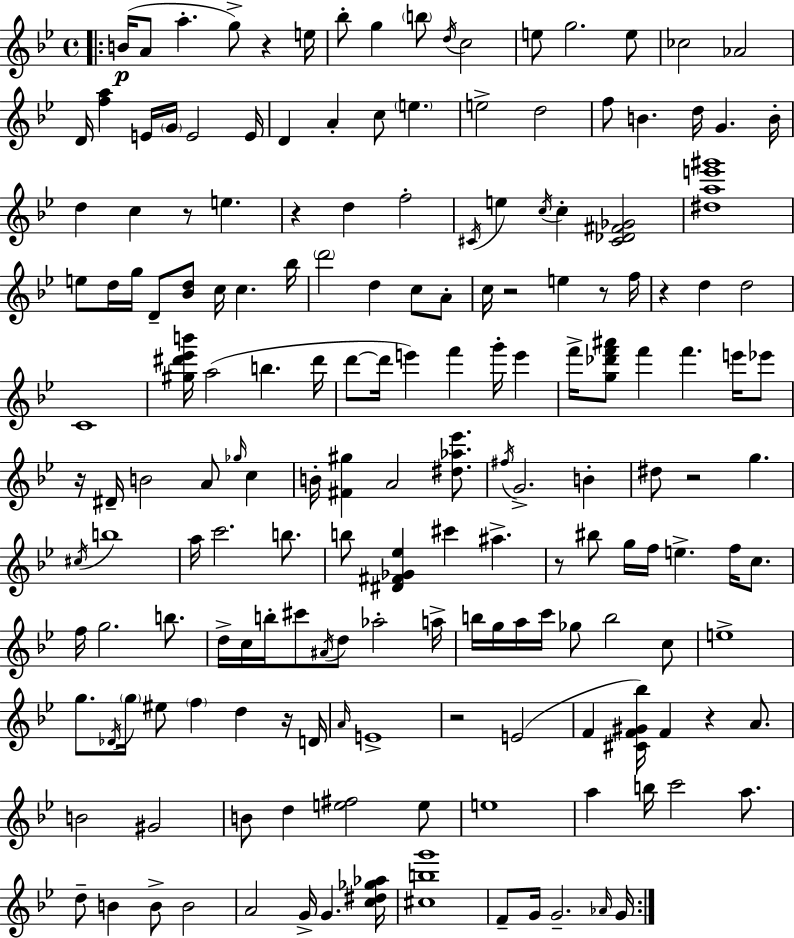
{
  \clef treble
  \time 4/4
  \defaultTimeSignature
  \key bes \major
  \repeat volta 2 { \bar ".|:" b'16(\p a'8 a''4.-. g''8->) r4 e''16 | bes''8-. g''4 \parenthesize b''8 \acciaccatura { d''16 } c''2 | e''8 g''2. e''8 | ces''2 aes'2 | \break d'16 <f'' a''>4 e'16 \parenthesize g'16 e'2 e'16 | d'4 a'4-. c''8 \parenthesize e''4. | e''2-> d''2 | f''8 b'4. d''16 g'4. b'16-. | \break d''4 c''4 r8 e''4. | r4 d''4 f''2-. | \acciaccatura { cis'16 } e''4 \acciaccatura { c''16 } c''4-. <cis' des' fis' ges'>2 | <dis'' a'' e''' gis'''>1 | \break e''8 d''16 g''16 d'8-- <bes' d''>8 c''16 c''4. bes''16 | \parenthesize d'''2 d''4 c''8 a'8-. | c''16 r2 e''4 r8 f''16 | r4 d''4 d''2 | \break c'1 | <gis'' dis''' ees''' b'''>16 a''2( b''4. dis'''16 | d'''8~ d'''16 e'''4) f'''4 g'''16-. e'''4 | f'''16-> <g'' des''' f''' ais'''>8 f'''4 f'''4. e'''16 ees'''8 | \break r16 dis'16-- b'2 a'8 \grace { ges''16 } c''4 | b'16-. <fis' gis''>4 a'2 <dis'' aes'' ees'''>8. | \acciaccatura { fis''16 } g'2.-> b'4-. | dis''8 r2 g''4. | \break \acciaccatura { cis''16 } b''1 | a''16 c'''2. b''8. | b''8 <dis' fis' ges' ees''>4 cis'''4 ais''4.-> | r8 bis''8 g''16 f''16 e''4.-> f''16 c''8. | \break f''16 g''2. b''8. | d''16-> c''16 b''16-. cis'''8 \acciaccatura { ais'16 } d''8 aes''2-. a''16-> | b''16 g''16 a''16 c'''16 ges''8 b''2 c''8 | e''1-> | \break g''8. \acciaccatura { des'16 } \parenthesize g''16 eis''8 \parenthesize f''4 d''4 r16 d'16 | \grace { a'16 } e'1-> | r2 e'2( | f'4 <cis' f' gis' bes''>16) f'4 r4 a'8. | \break b'2 gis'2 | b'8 d''4 <e'' fis''>2 e''8 | e''1 | a''4 b''16 c'''2 a''8. | \break d''8-- b'4 b'8-> b'2 | a'2 g'16-> g'4. <c'' dis'' ges'' aes''>16 | <cis'' b'' g'''>1 | f'8-- g'16 g'2.-- \grace { aes'16 } g'16 | \break }
}